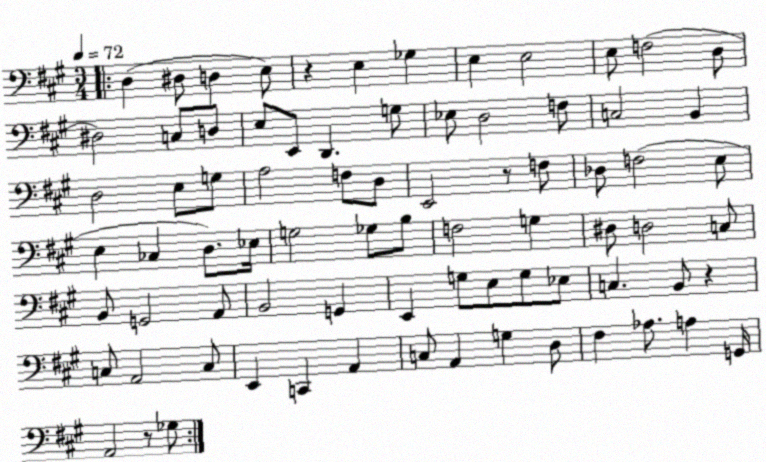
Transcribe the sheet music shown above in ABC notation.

X:1
T:
M:3/4
L:1/8
Q:1/4=72
K:A clef=bass
|: (D,2 ^D, =D,2 E,) | z2 E,2 _G,2 | E,2 E,4 | E, (=F,4 D, |
^D,4) =C, =D, | E, E,, D,,3 =G, | _E, D,4 =F, | =C,4 B,,2 |
D,4 E, =G, | A,4 =F, D, | E,,4 z =F, | _D, (=F,4 E, |
E,2 _C,2 D,3/2) _E,/2 | =G,4 _G, B, | =F,4 =G,2 | ^D, =D,4 =C, |
B,, =G,,4 A,, | B,,4 =G,,2 | E,,2 =G, E, =G, _E, | =C,3 B,, z2 |
=C, A,,4 =C, | E,,2 =C,,2 A,,2 | =C, A,,2 =G,2 D, | F,2 _A,3/2 =A,2 =G,,/2 |
A,,4 z _G, :|